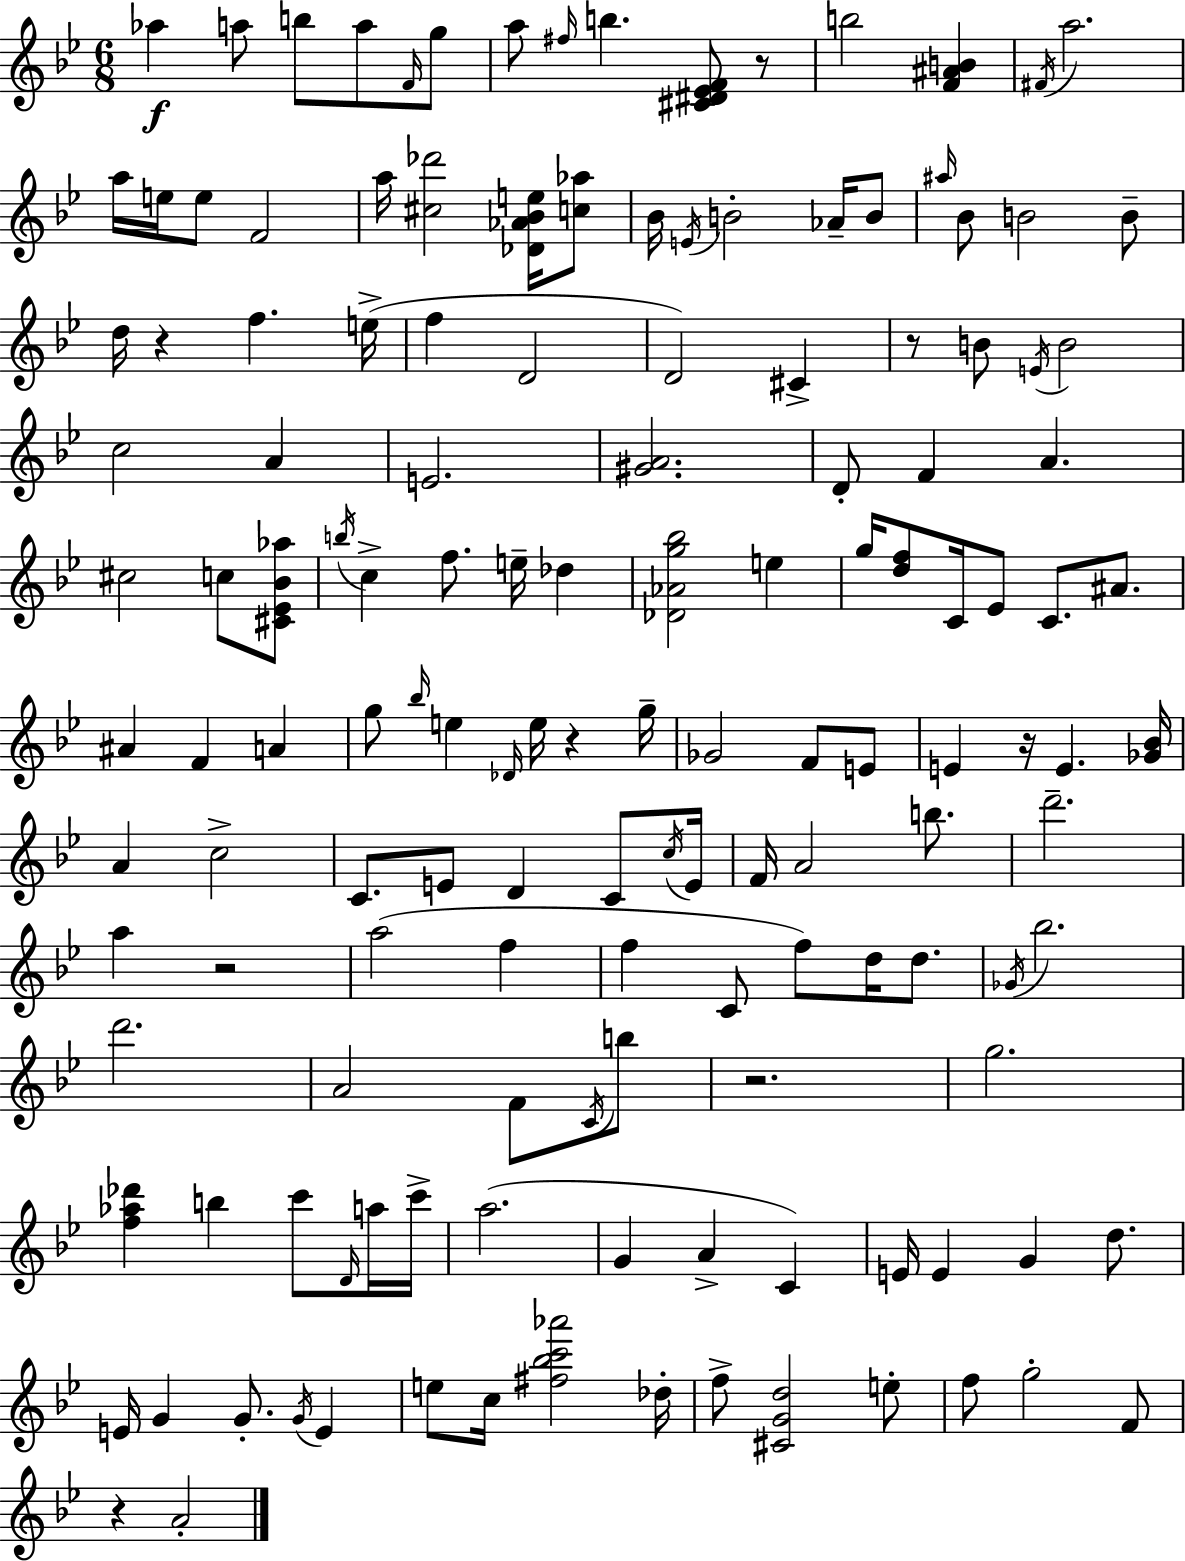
{
  \clef treble
  \numericTimeSignature
  \time 6/8
  \key g \minor
  aes''4\f a''8 b''8 a''8 \grace { f'16 } g''8 | a''8 \grace { fis''16 } b''4. <cis' dis' ees' f'>8 r8 | b''2 <f' ais' b'>4 | \acciaccatura { fis'16 } a''2. | \break a''16 e''16 e''8 f'2 | a''16 <cis'' des'''>2 <des' aes' bes' e''>16 <c'' aes''>8 | bes'16 \acciaccatura { e'16 } b'2-. aes'16-- b'8 | \grace { ais''16 } bes'8 b'2 b'8-- | \break d''16 r4 f''4. e''16->( | f''4 d'2 | d'2) cis'4-> | r8 b'8 \acciaccatura { e'16 } b'2 | \break c''2 a'4 | e'2. | <gis' a'>2. | d'8-. f'4 a'4. | \break cis''2 c''8 <cis' ees' bes' aes''>8 | \acciaccatura { b''16 } c''4-> f''8. e''16-- des''4 | <des' aes' g'' bes''>2 e''4 | g''16 <d'' f''>8 c'16 ees'8 c'8. ais'8. | \break ais'4 f'4 a'4 | g''8 \grace { bes''16 } e''4 \grace { des'16 } e''16 r4 g''16-- | ges'2 f'8 e'8 | e'4 r16 e'4. <ges' bes'>16 | \break a'4 c''2-> | c'8. e'8 d'4 c'8 \acciaccatura { c''16 } e'16 | f'16 a'2 b''8. | d'''2.-- | \break a''4 r2 | a''2( f''4 | f''4 c'8 f''8) d''16 d''8. | \acciaccatura { ges'16 } bes''2. | \break d'''2. | a'2 f'8 \acciaccatura { c'16 } b''8 | r2. | g''2. | \break <f'' aes'' des'''>4 b''4 c'''8 \grace { d'16 } a''16 c'''16-> | a''2.( | g'4 a'4-> c'4) | e'16 e'4 g'4 d''8. | \break e'16 g'4 g'8.-. \acciaccatura { g'16 } e'4 | e''8 c''16 <fis'' bes'' c''' aes'''>2 des''16-. | f''8-> <cis' g' d''>2 e''8-. | f''8 g''2-. f'8 | \break r4 a'2-. | \bar "|."
}